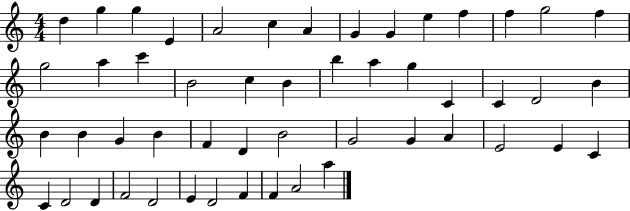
D5/q G5/q G5/q E4/q A4/h C5/q A4/q G4/q G4/q E5/q F5/q F5/q G5/h F5/q G5/h A5/q C6/q B4/h C5/q B4/q B5/q A5/q G5/q C4/q C4/q D4/h B4/q B4/q B4/q G4/q B4/q F4/q D4/q B4/h G4/h G4/q A4/q E4/h E4/q C4/q C4/q D4/h D4/q F4/h D4/h E4/q D4/h F4/q F4/q A4/h A5/q